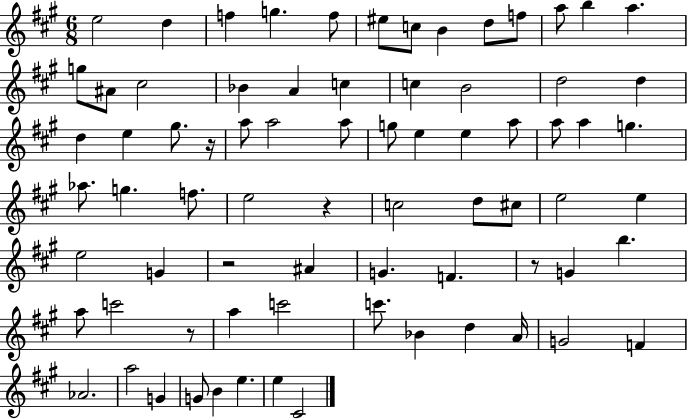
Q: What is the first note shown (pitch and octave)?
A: E5